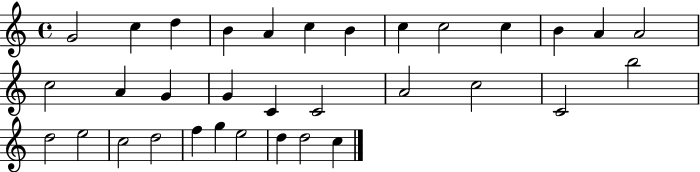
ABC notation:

X:1
T:
M:C
L:1/8
K:C
G4 c2 d2 | B2 A2 c2 B2 | c2 c4 c2 | B2 A2 A4 |
c4 A2 G2 | G2 C2 C4 | A4 c4 | C4 b4 |
d4 e4 | c4 d4 | f2 g2 e4 | d2 d4 c2 |]